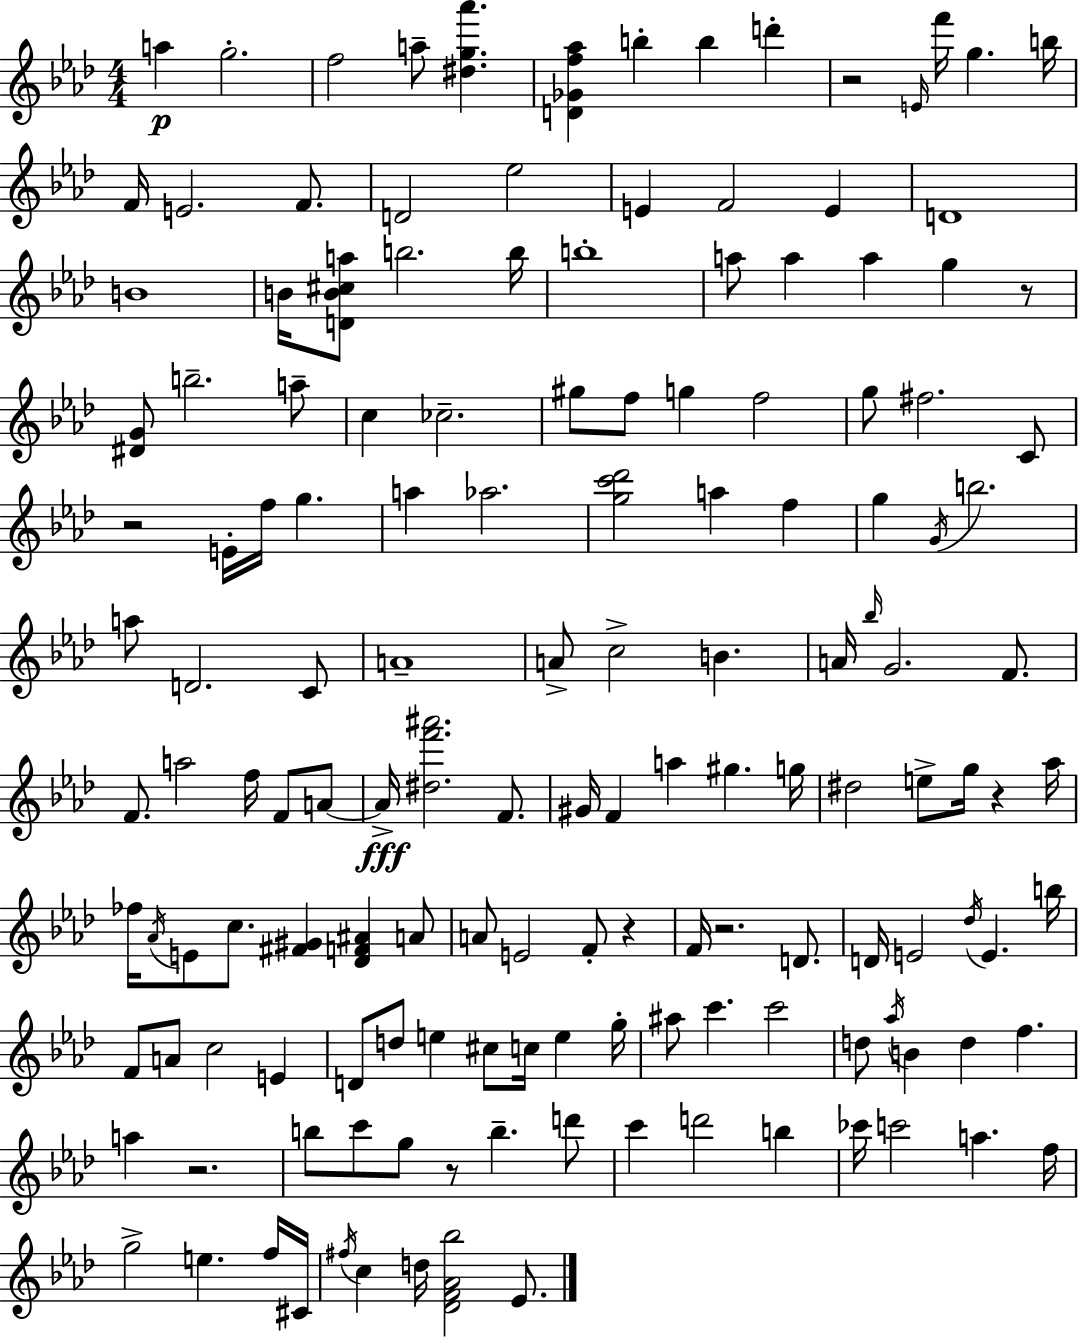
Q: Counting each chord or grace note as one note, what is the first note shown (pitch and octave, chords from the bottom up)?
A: A5